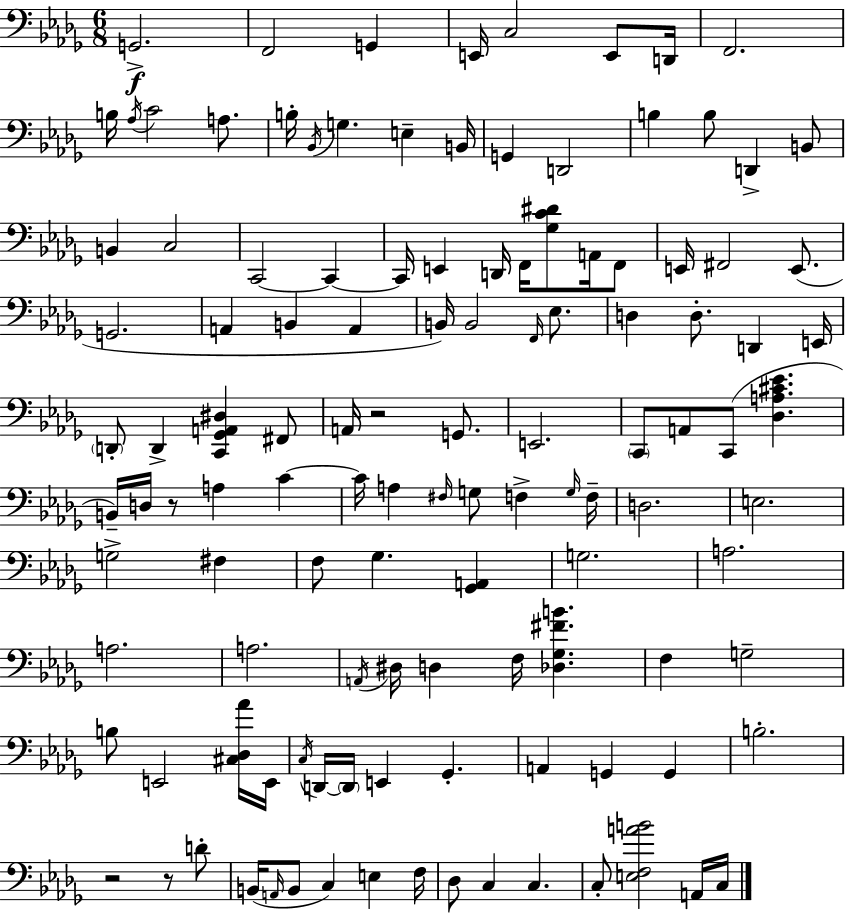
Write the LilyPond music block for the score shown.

{
  \clef bass
  \numericTimeSignature
  \time 6/8
  \key bes \minor
  g,2.->\f | f,2 g,4 | e,16 c2 e,8 d,16 | f,2. | \break b16 \acciaccatura { aes16 } c'2 a8. | b16-. \acciaccatura { bes,16 } g4. e4-- b,16 | g,4 d,2 | b4 b8 d,4-> b,8 | \break b,4 c2 | c,2~ c,4~ | c,16 e,4 d,16 f,16 <ges c' dis'>8 a,16 f,8 | e,16 fis,2 e,8.( | \break g,2. | a,4 b,4 a,4 | b,16) b,2 \grace { f,16 } ees8. | d4 d8.-. d,4 e,16 | \break \parenthesize d,8-. d,4-> <c, ges, a, dis>4 fis,8 | a,16 r2 g,8. | e,2. | \parenthesize c,8 a,8 c,8( <des a cis' ees'>4. | \break b,16--) d16 r8 a4 c'4~ | c'16 a4 \grace { fis16 } g8 f4-> \grace { g16 } f16-- | d2. | e2. | \break g2-> fis4 | f8 ges4. <ges, a,>4 | g2. | a2. | \break a2. | a2. | \acciaccatura { a,16 } dis16 d4 f16 <des ges fis' b'>4. | f4 g2-- | \break b8 e,2 <cis des aes'>16 e,16 | \acciaccatura { c16 } d,16~ \parenthesize d,16 e,4 ges,4.-. | a,4 g,4 g,4 | b2.-. | \break r2 r8 d'8-. | b,16( \grace { a,16 } b,8 c4) e4 f16 | des8 c4 c4. | c8-. <e f a' b'>2 a,16 c16 | \break \bar "|."
}